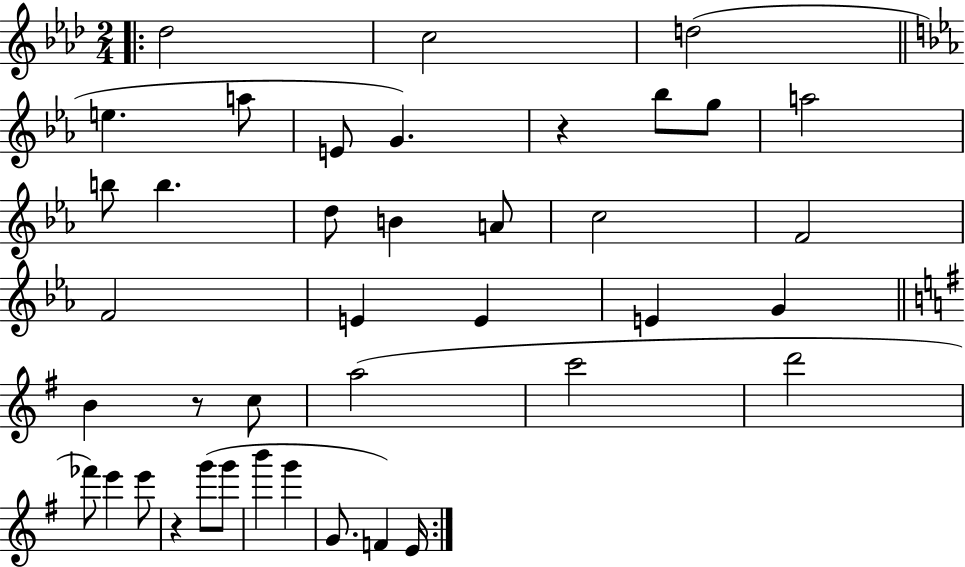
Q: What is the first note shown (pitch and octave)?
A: Db5